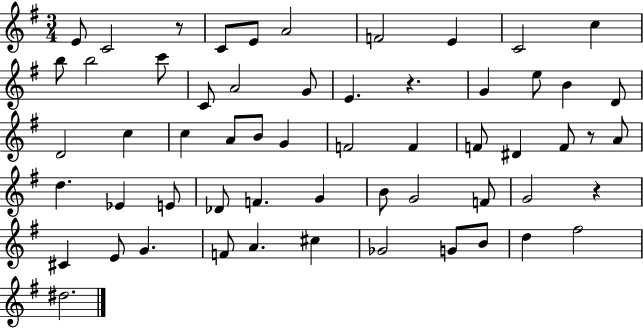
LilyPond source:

{
  \clef treble
  \numericTimeSignature
  \time 3/4
  \key g \major
  e'8 c'2 r8 | c'8 e'8 a'2 | f'2 e'4 | c'2 c''4 | \break b''8 b''2 c'''8 | c'8 a'2 g'8 | e'4. r4. | g'4 e''8 b'4 d'8 | \break d'2 c''4 | c''4 a'8 b'8 g'4 | f'2 f'4 | f'8 dis'4 f'8 r8 a'8 | \break d''4. ees'4 e'8 | des'8 f'4. g'4 | b'8 g'2 f'8 | g'2 r4 | \break cis'4 e'8 g'4. | f'8 a'4. cis''4 | ges'2 g'8 b'8 | d''4 fis''2 | \break dis''2. | \bar "|."
}